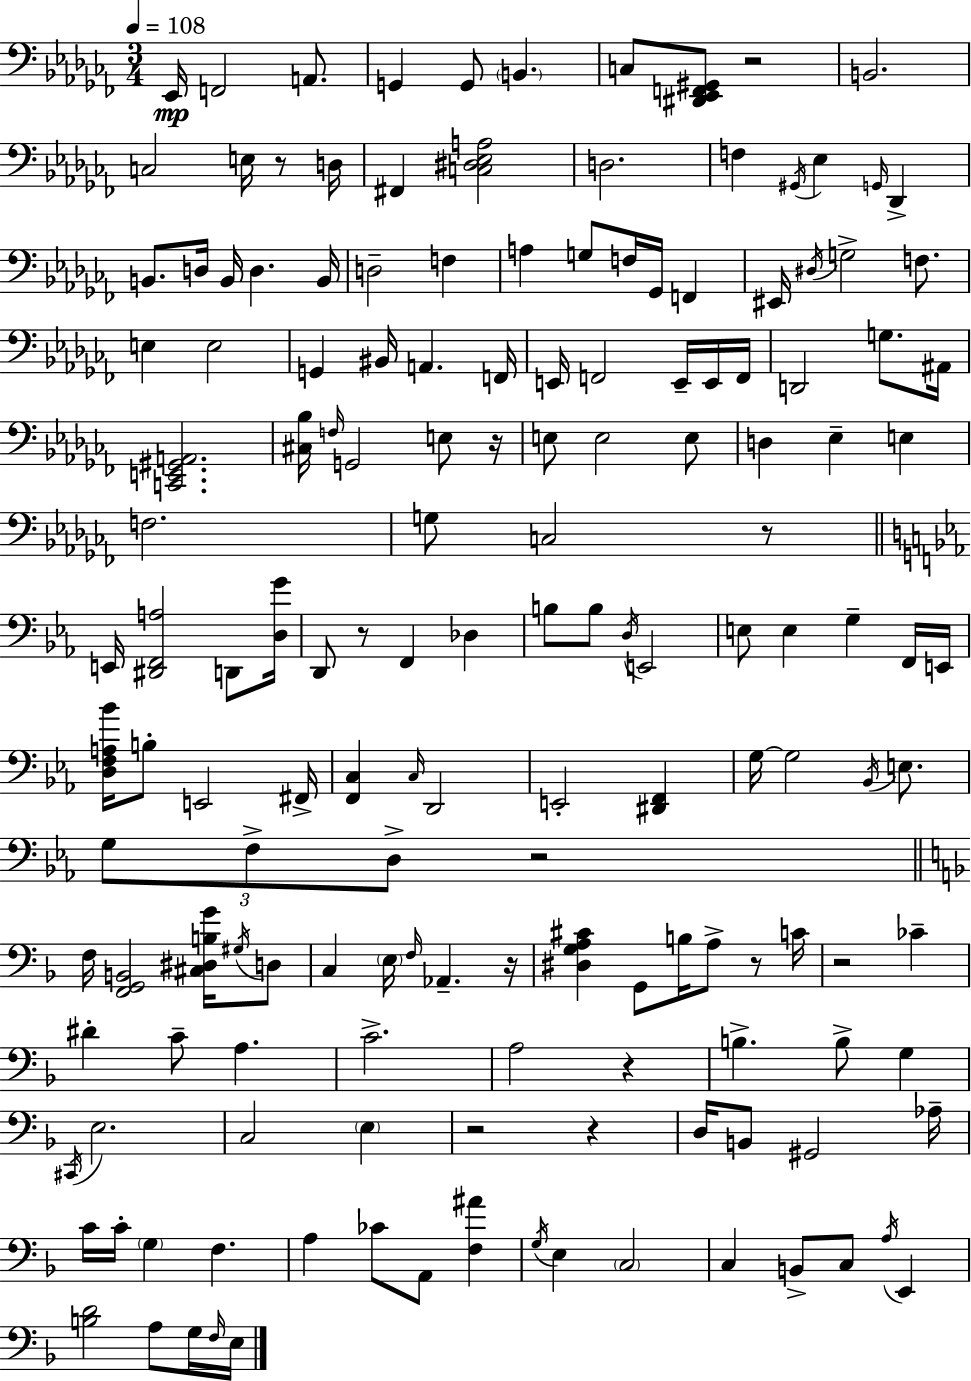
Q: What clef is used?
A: bass